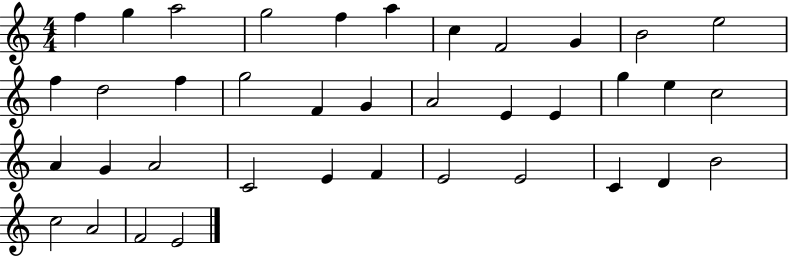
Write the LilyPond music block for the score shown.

{
  \clef treble
  \numericTimeSignature
  \time 4/4
  \key c \major
  f''4 g''4 a''2 | g''2 f''4 a''4 | c''4 f'2 g'4 | b'2 e''2 | \break f''4 d''2 f''4 | g''2 f'4 g'4 | a'2 e'4 e'4 | g''4 e''4 c''2 | \break a'4 g'4 a'2 | c'2 e'4 f'4 | e'2 e'2 | c'4 d'4 b'2 | \break c''2 a'2 | f'2 e'2 | \bar "|."
}